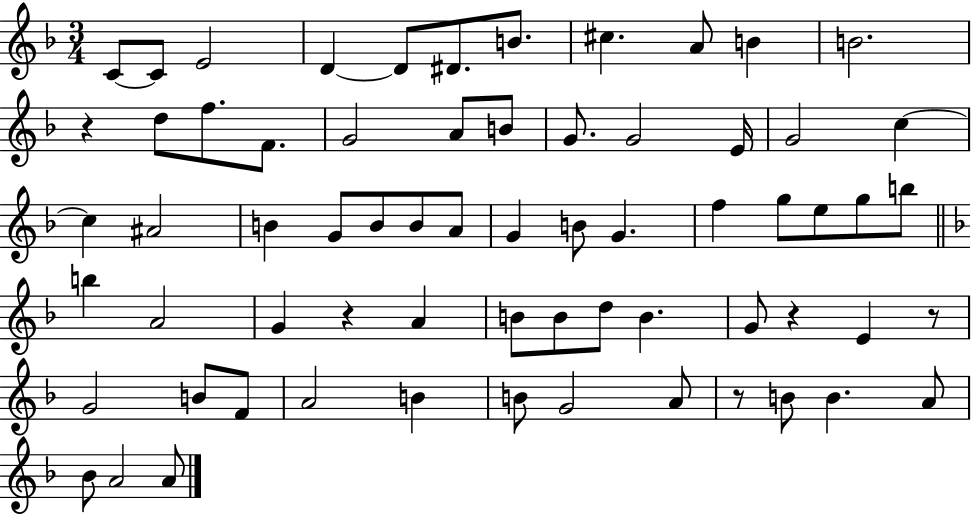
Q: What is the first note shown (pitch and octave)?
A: C4